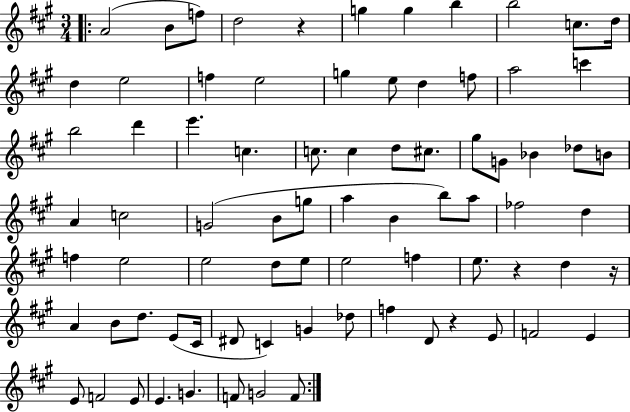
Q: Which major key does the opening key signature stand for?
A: A major